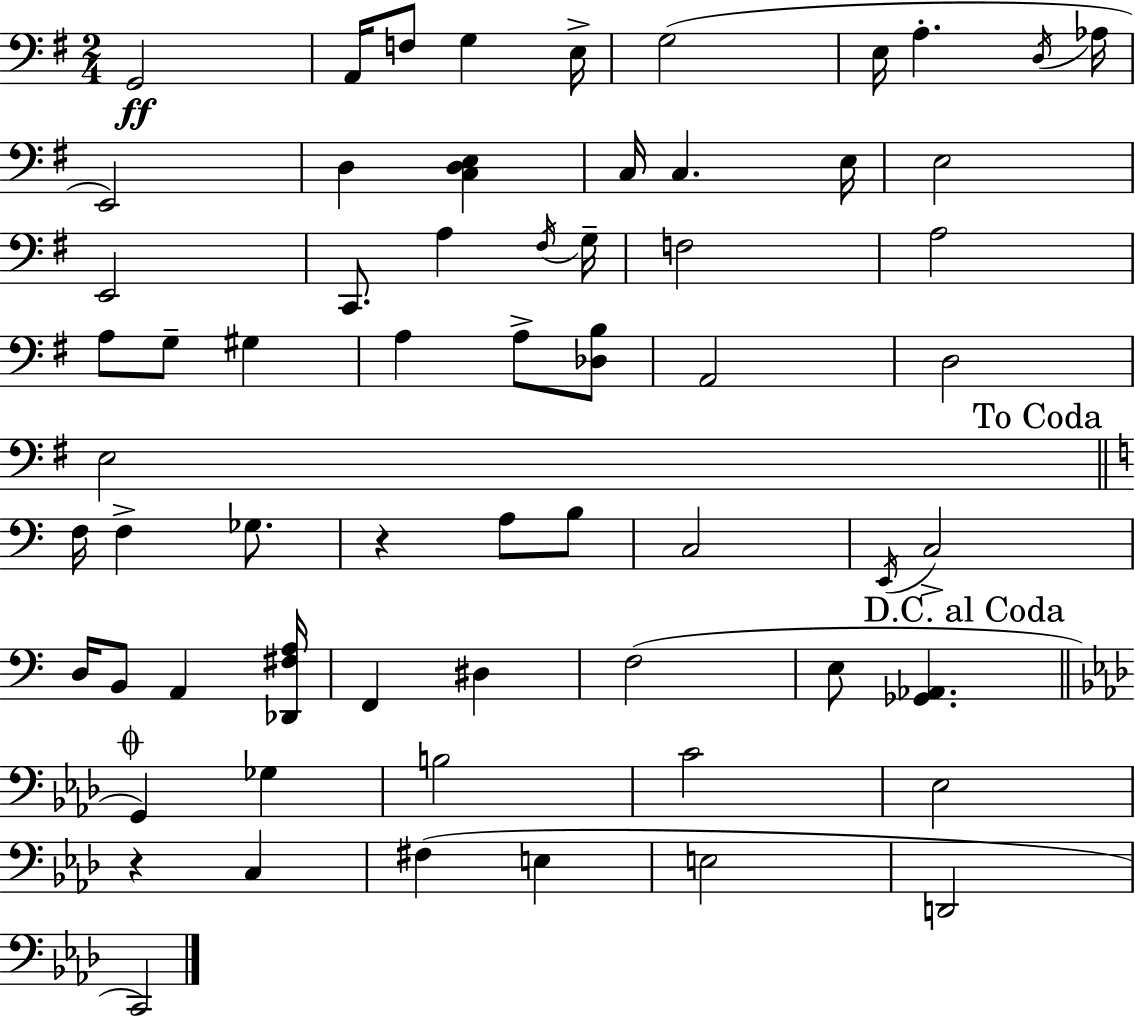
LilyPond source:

{
  \clef bass
  \numericTimeSignature
  \time 2/4
  \key e \minor
  g,2\ff | a,16 f8 g4 e16-> | g2( | e16 a4.-. \acciaccatura { d16 } aes16 | \break e,2) | d4 <c d e>4 | c16 c4. e16 | e2 | \break e,2 | c,8. a4 \acciaccatura { fis16 } g16-- | f2 | a2 | \break a8 g8-- gis4 | a4 a8-> <des b>8 | a,2 | d2 | \break e2 | \once \override Score.RehearsalMark.break-visibility = #begin-of-line-invisible \once \override Score.RehearsalMark.self-alignment-X = #RIGHT \mark "To Coda" \bar "||" \break \key a \minor f16 f4-> ges8. | r4 a8 b8 | c2 | \acciaccatura { e,16 } c2-> | \break d16 b,8 a,4 <des, fis a>16 | f,4 dis4 | f2( | e8 <ges, aes,>4. | \break \once \override Score.RehearsalMark.break-visibility = #begin-of-line-invisible \once \override Score.RehearsalMark.self-alignment-X = #RIGHT \mark "D.C. al Coda" \bar "||" \break \key f \minor <>^\markup { \musicglyph "scripts.coda" } g,4) ges4 | b2 | c'2 | ees2 | \break r4 c4 | fis4( e4 | e2 | d,2 | \break c,2) | \bar "|."
}